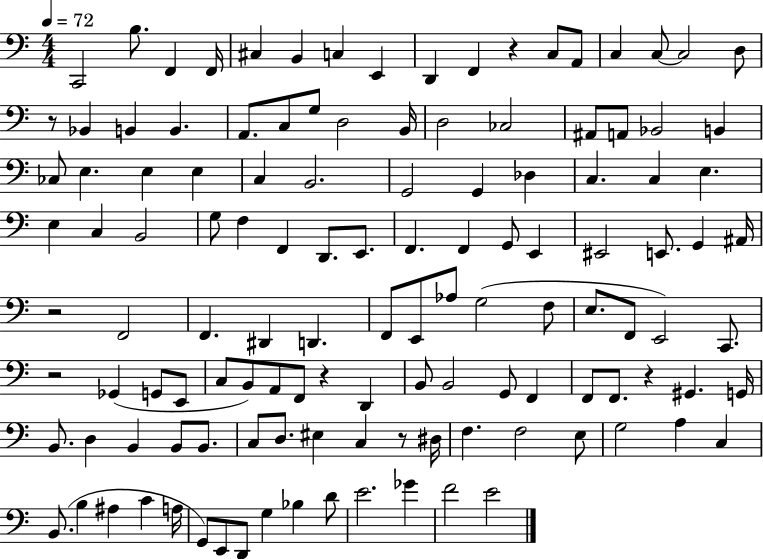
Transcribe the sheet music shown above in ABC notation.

X:1
T:
M:4/4
L:1/8
Q:1/4=72
K:C clef=bass
C,,4 B,3/2 F,,2 F,,/2 | ^C,2 B,,2 =C,2 E,,2 | D,,2 F,,2 z2 C, A,, | C,2 C,- C,4 D, |
z _B,,2 =B,,2 =B,,3 | A,,3/2 C, G, D,4 B,,/2 | D,4 _C,4 | ^A,, =A,, _B,,4 =B,,2 |
_C, E,3 E,2 E,2 | C,2 B,,6 | G,,4 G,,2 _D,2 | C,3 C,2 E,3 |
E,2 C,2 B,,4 | G, F,2 F,,2 D,,3/2 E,,3/2 | F,,3 F,,2 G,, E,,2 | ^E,,4 =E,,3/2 G,,2 ^A,,/2 |
z4 F,,4 | F,,3 ^D,,2 =D,,3 | F,, E,, _A, (G,4 F, | E,3/2 F,, E,,4) C,,3/2 |
z4 (_G,,2 =G,, E,, | C, B,,) A,, F,, z2 D,,2 | B,, B,,4 G,, F,,2 | F,, F,,3/2 z2 ^G,,3 =G,,/2 |
B,,3/2 D,2 B,,2 B,, B,,3/2 | C, D,3/2 ^E,2 C,2 z ^D,/2 | F,3 F,4 E, | G,4 A,2 C,2 |
(B,,3/2 B,2 ^A,2 C2 =A,/2 | G,,) E,, D,, G,2 _B,2 D | E6 _G2 | F4 E4 |]